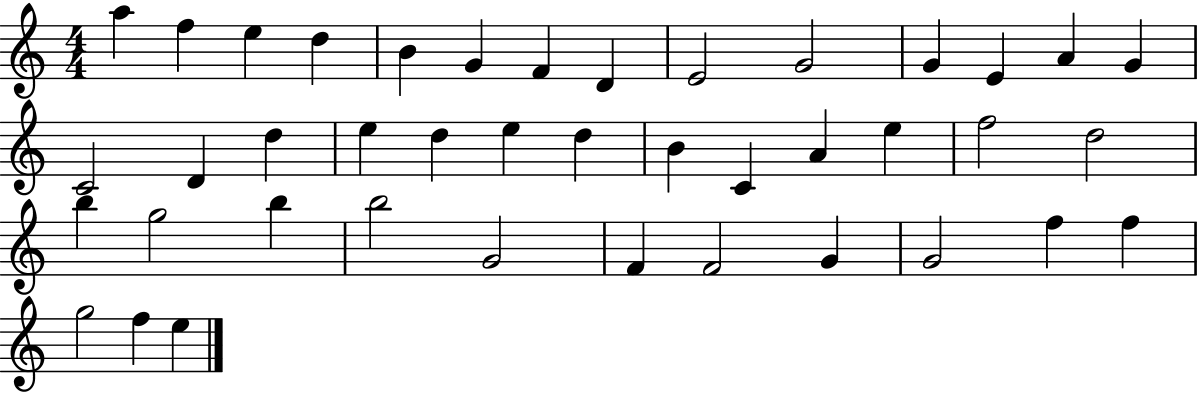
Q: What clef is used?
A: treble